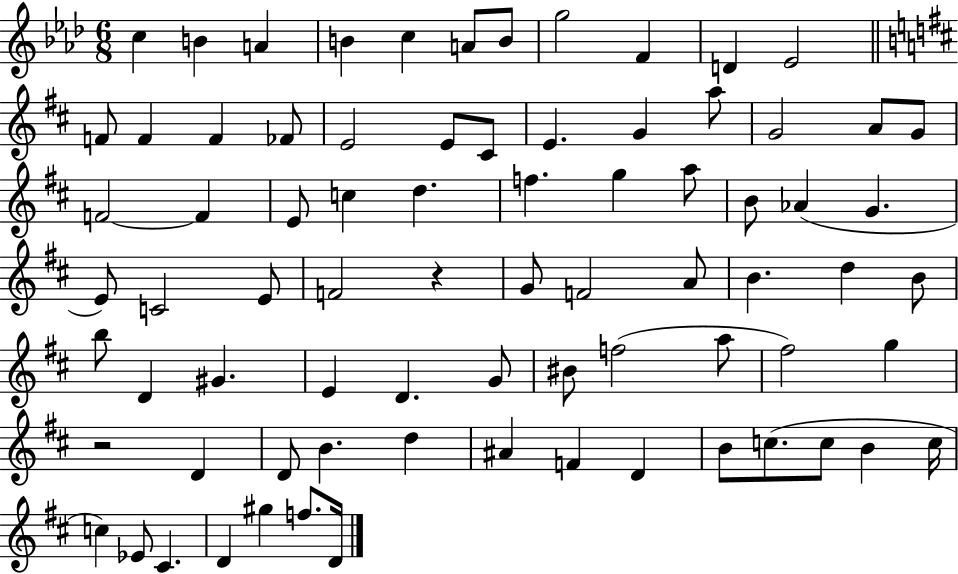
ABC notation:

X:1
T:
M:6/8
L:1/8
K:Ab
c2 =B2 =A2 | =B2 c2 =A =B | g4 F2 | =D2 E4 ||
K:D
=F =F2 =F2 _F | E4 E C | E3 G2 a | G4 A G |
=F4- =F2 | E =c2 d3 | =f3 g2 a | B (_A2 G3 |
E) =C4 E | =F4 z2 | G =F4 A | B3 d2 B |
b D2 ^G3 | E2 D3 G | ^B (=f4 a | f4) g2 |
z4 D2 | D B3 d2 | ^A2 =F2 D2 | B (=c3/2 =c B2 =c/2 |
=c2) _E ^C3 | D2 ^g2 =f3/2 D/2 |]